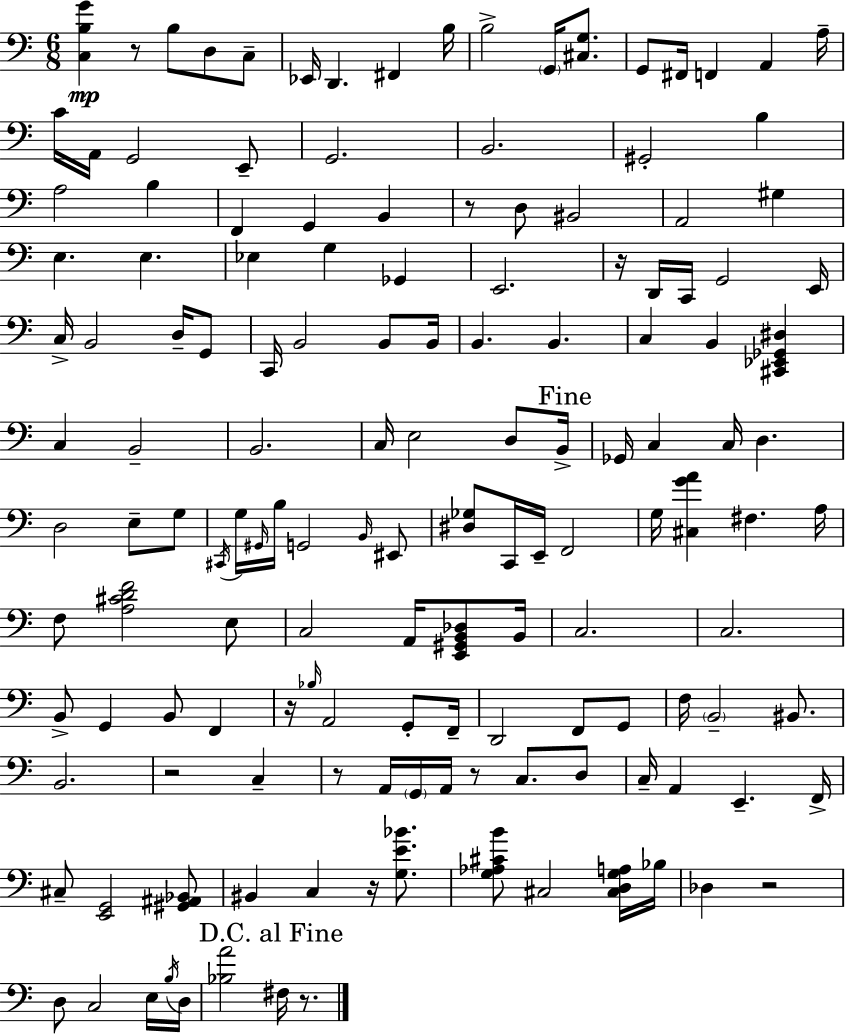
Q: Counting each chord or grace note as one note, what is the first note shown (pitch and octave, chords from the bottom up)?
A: [C3,B3,G4]